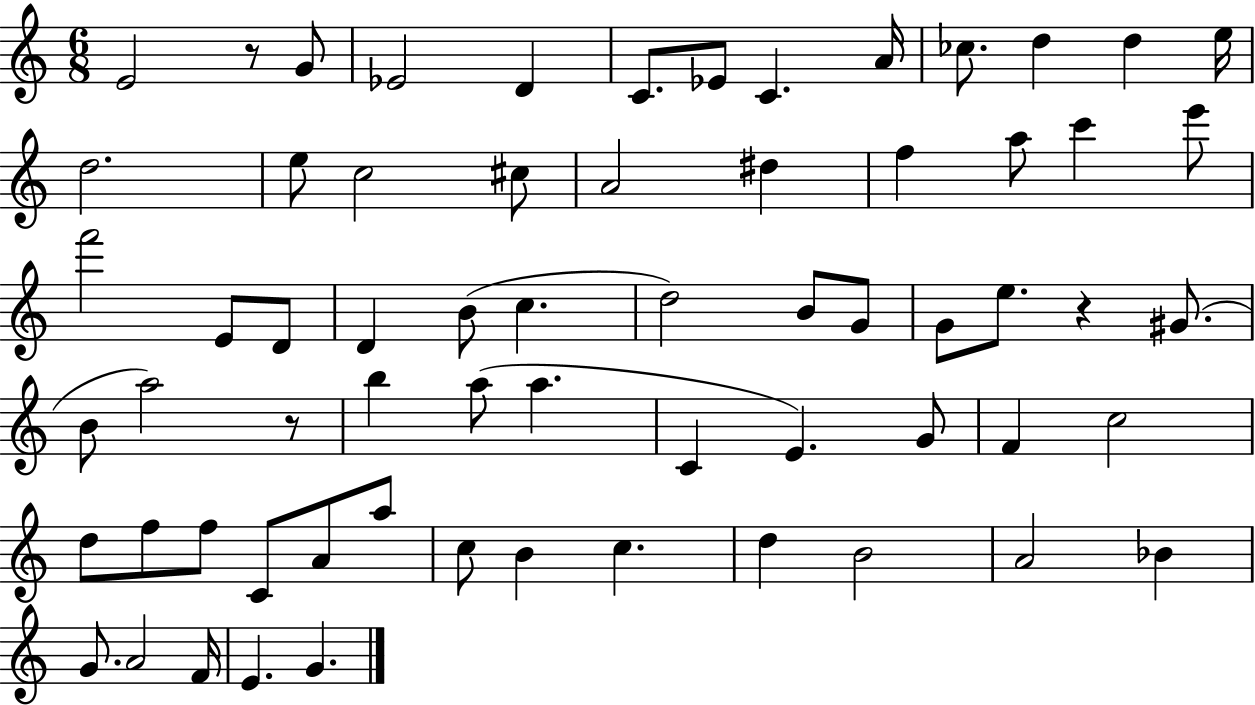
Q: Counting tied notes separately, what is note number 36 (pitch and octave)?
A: A5